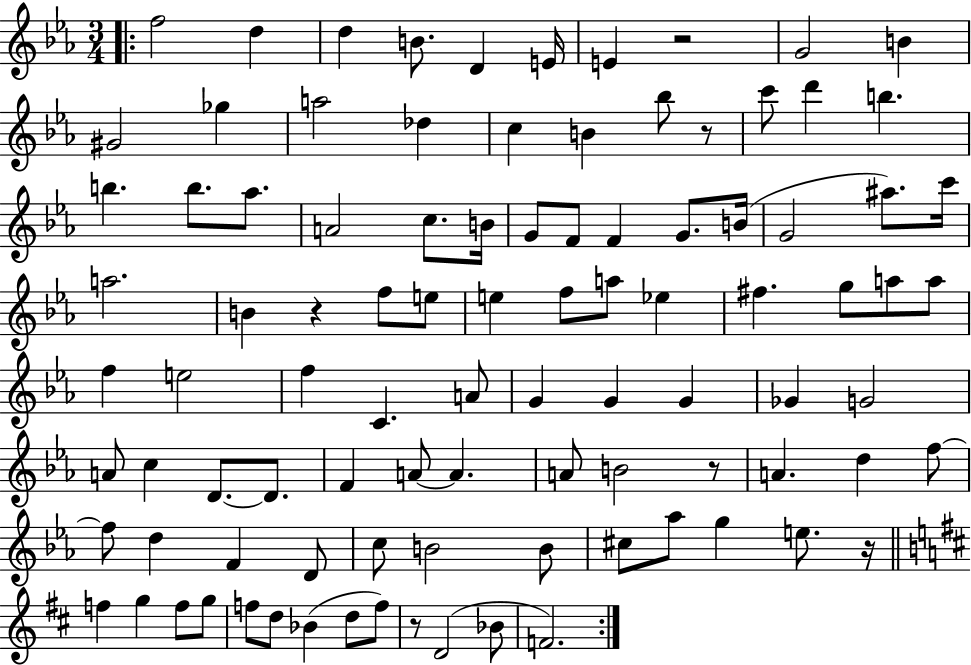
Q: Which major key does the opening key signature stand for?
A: Eb major